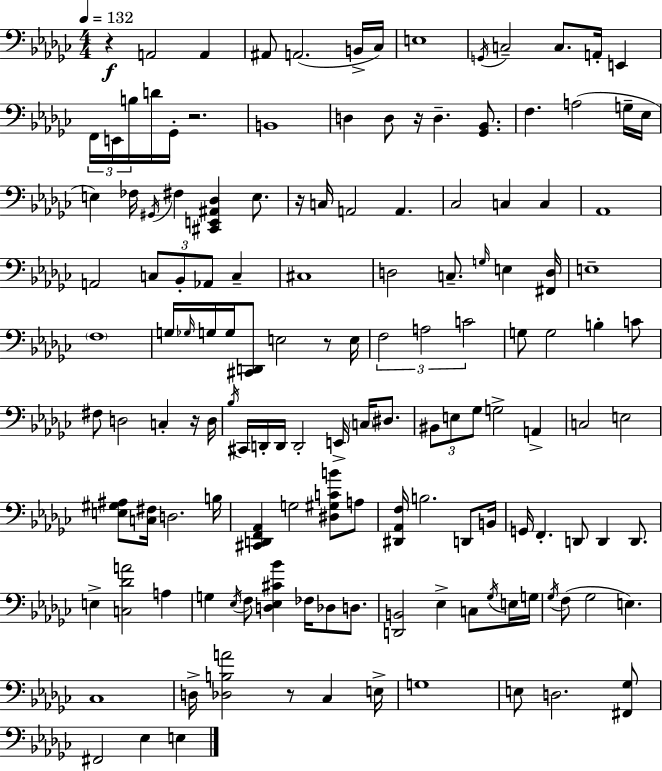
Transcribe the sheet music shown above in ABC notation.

X:1
T:
M:4/4
L:1/8
Q:1/4=132
K:Ebm clef=bass
!f!z2 =A,,4 =A,,2 | ^A,, (=A,,6 !accent!=B,,/2 C,/2) | =E,8 | {/=G,,/2} !tenuto!=C,4 =C,3/2 .=A,,/2 =E,,2 |
(3F,,/2 =E,,/2 =B,/2 =D/2 .G,,/2 z6 | =B,,8 | =D,2 =D, z/2 !tenuto!=D,3 [G,,B,,]3/2 | F,3 (=A,4 !tenuto!=G,/2 E,/2 |
=E,2) _F,/2 {/^G,,/2} ^F,2 [^C,,=E,,^A,,D,]2 =E,3/2 | z/2 =C,/2 =A,,4 =A,,3 | C,4 =C,2 =C,2 | A,,8 |
=A,,4 (3=C, .B,, _A,, !tenuto!=C,2 | ^C,8 | =D,4 !tenuto!=C,3/2 {=G,/2} =E,2 [^F,,=D,]/2 | !tenuto!=E,8 |
F,8 | =G,/2 {_G,/2} =G,/2 =G,/2 [^C,,=D,,] =E,4 z =E,/2 | (3F,4 =A,4 =C4 | =G, =G,4 .=B,2 =C |
^F, =D,4 .=C,2 z/2 =D,/2 | {/B,/2} ^C,,/2 .=D,,/2 =D,,/2 .=D,,4 !accent!=E,,/2 =C,/2 ^D,3/2 | (3^B,, =E, G, !accent!=G,4 !accent!=A,,2 | =C,4 =E,4 |
[=E,^G,^A,] [=C,^F,]/2 =D,6 =B,/2 | [^C,,=D,,F,,A,,]2 =G,4 [^D,^G,=C=B] =A, | [^D,,A,,F,]/2 =B,6 =D,, =B,,/2 | =G,,/2 .F,,3 =D,, =D,,2 =D,,3/2 |
!accent!=E,2 [=C,D=A]4 =A,2 | =G,2 {/E,/2} F, [=D,E,^CB]2 _F,/2 _D, =D,3/2 | [=D,,=B,,]4 !accent!E,2 =C, {/G,/2} =E,/2 =G,/2 | {/G,/2} (F, G,4 =E,3) |
C,8 | !accent!=D,/2 [_D,=B,=A]4 z C,2 !accent!=E,/2 | =G,8 | =E, =D,6 [^F,,G,] |
^F,,4 E,2 =E,2 |]